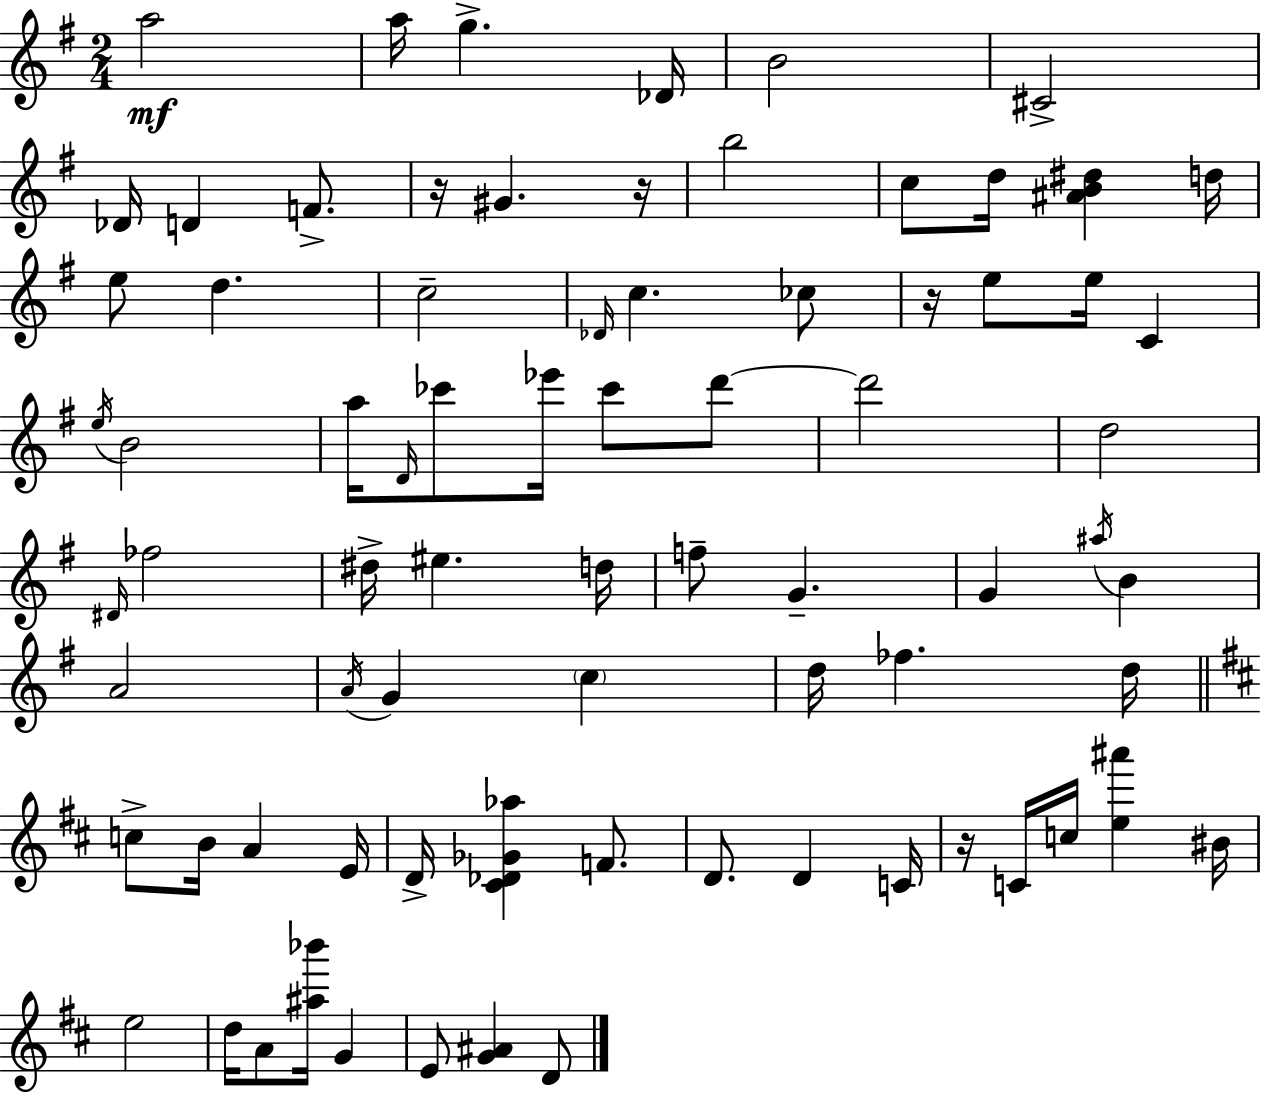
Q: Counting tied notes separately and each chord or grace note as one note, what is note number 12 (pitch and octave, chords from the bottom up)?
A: C5